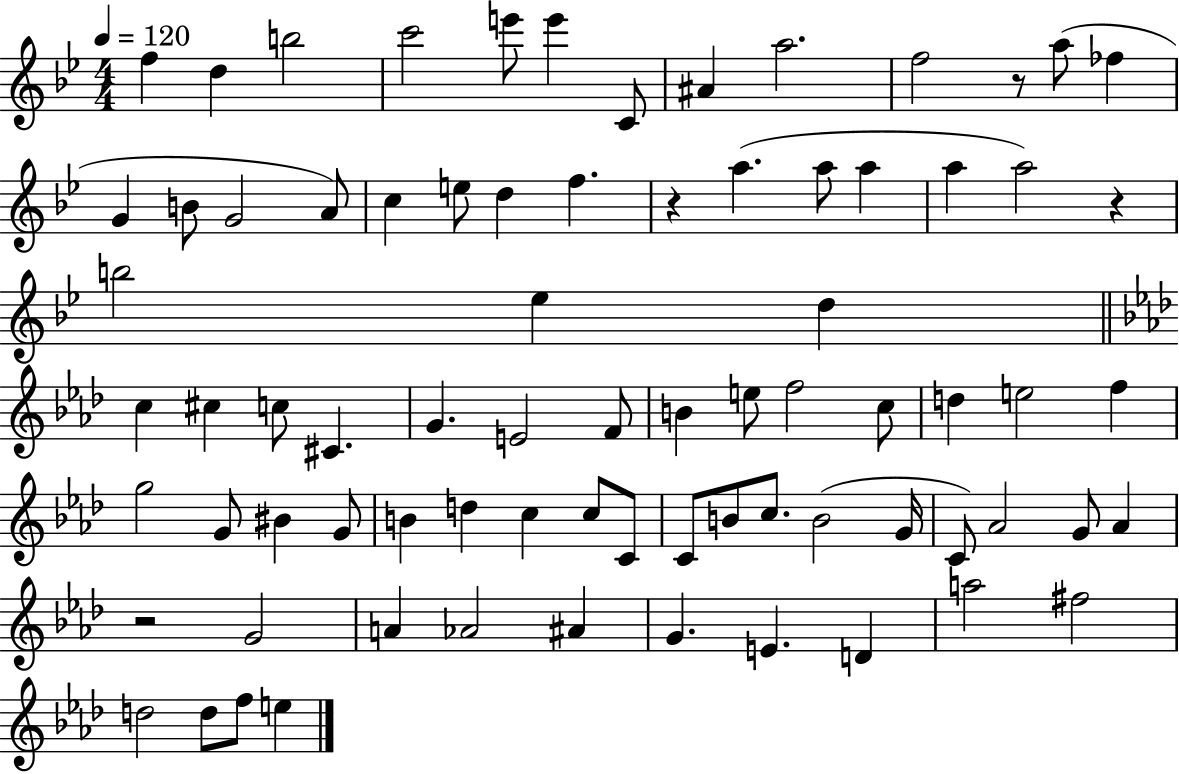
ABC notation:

X:1
T:
M:4/4
L:1/8
Q:1/4=120
K:Bb
f2 d2 =b4 | c'4 =e' =e'2 C | ^A2 =a6 | f4 z (a _f2 |
G2 =B G4 A) | c2 =e d2 f3 | z2 (a3 a a2 | a2 a4) z2 |
=b4 e2 d2 ||
K:Ab
c2 ^c2 =c ^C3 | G3 =E4 F | =B2 =e f4 c | =d2 =e4 f2 |
g4 G ^B2 G | =B2 =d2 c2 c C | C =B c3/2 (=B4 G/2 | C) A4 G A2 |
z4 G4 | =A2 _A4 ^A2 | G3 =E3 =D2 | =a4 ^f4 |
=d4 =d f =e2 |]